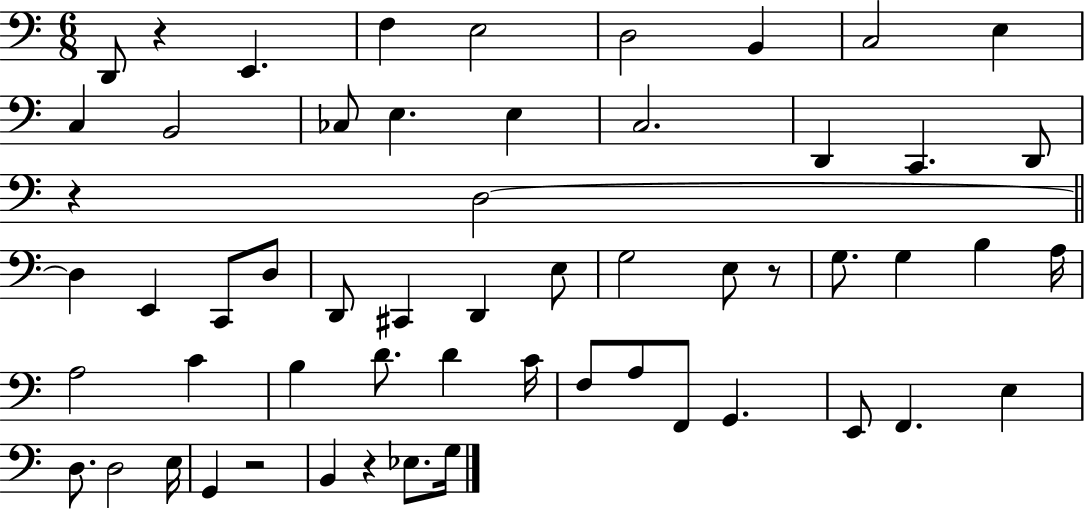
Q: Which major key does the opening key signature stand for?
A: C major